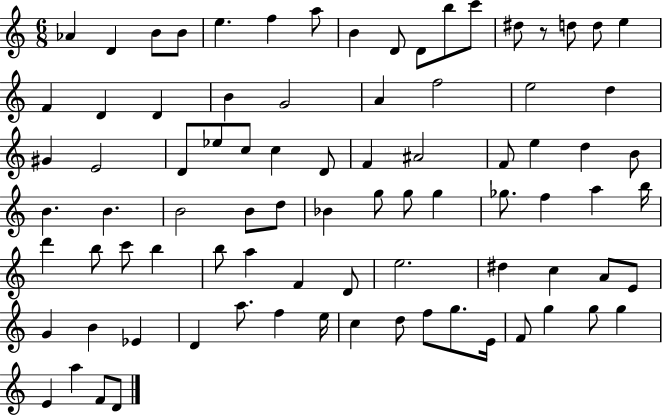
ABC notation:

X:1
T:
M:6/8
L:1/8
K:C
_A2 D2 B B | e3 f2 a | B2 D D b c' | ^d z =d =d e2 |
F2 D2 D2 | B2 G4 | A2 f4 | e4 d2 |
^G2 E4 | D _e c c2 D | F2 ^A4 | F e2 d2 B |
B3 B3 | B4 B d | _B2 g g g2 | _g3/2 f2 a2 b/2 |
d'2 b c' b2 | b a2 F2 D | e6 | ^d2 c2 A E |
G2 B2 _E2 | D2 a3/2 f2 e/2 | c2 d f g3/2 E/2 | F g2 g g2 |
E2 a2 F D |]